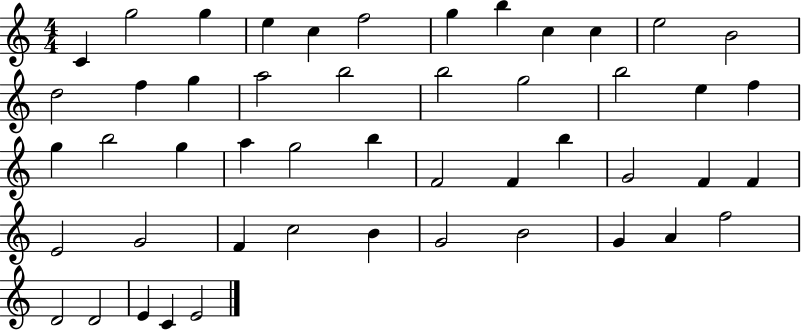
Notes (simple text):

C4/q G5/h G5/q E5/q C5/q F5/h G5/q B5/q C5/q C5/q E5/h B4/h D5/h F5/q G5/q A5/h B5/h B5/h G5/h B5/h E5/q F5/q G5/q B5/h G5/q A5/q G5/h B5/q F4/h F4/q B5/q G4/h F4/q F4/q E4/h G4/h F4/q C5/h B4/q G4/h B4/h G4/q A4/q F5/h D4/h D4/h E4/q C4/q E4/h